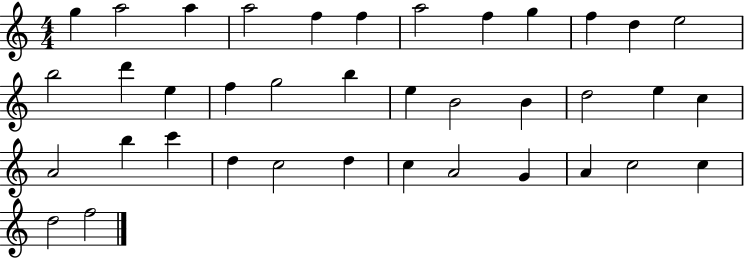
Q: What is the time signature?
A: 4/4